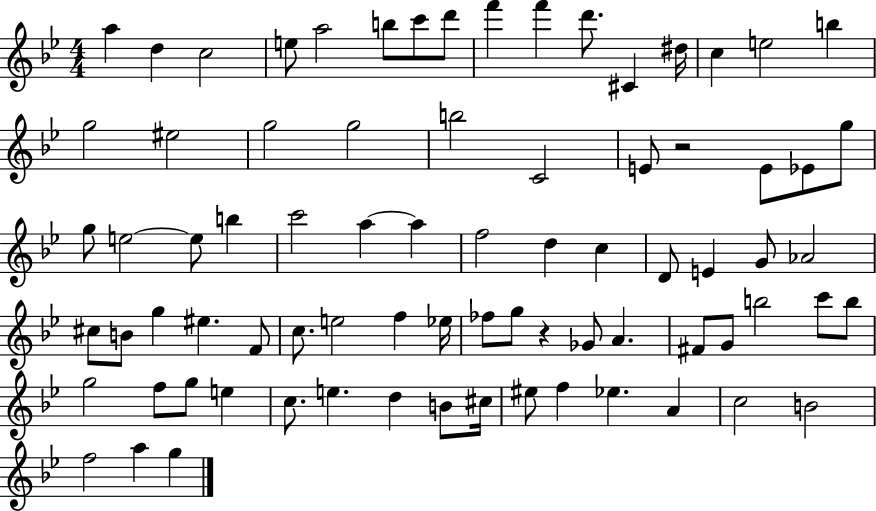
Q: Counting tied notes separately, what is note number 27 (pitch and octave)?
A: G5